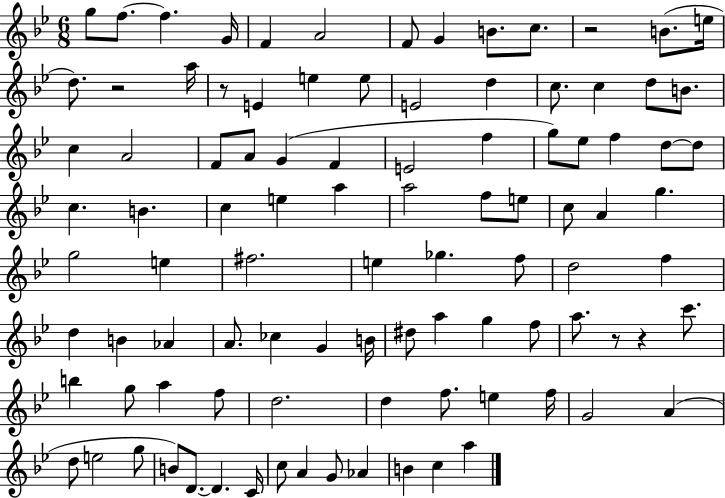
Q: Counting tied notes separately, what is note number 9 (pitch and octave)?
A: B4